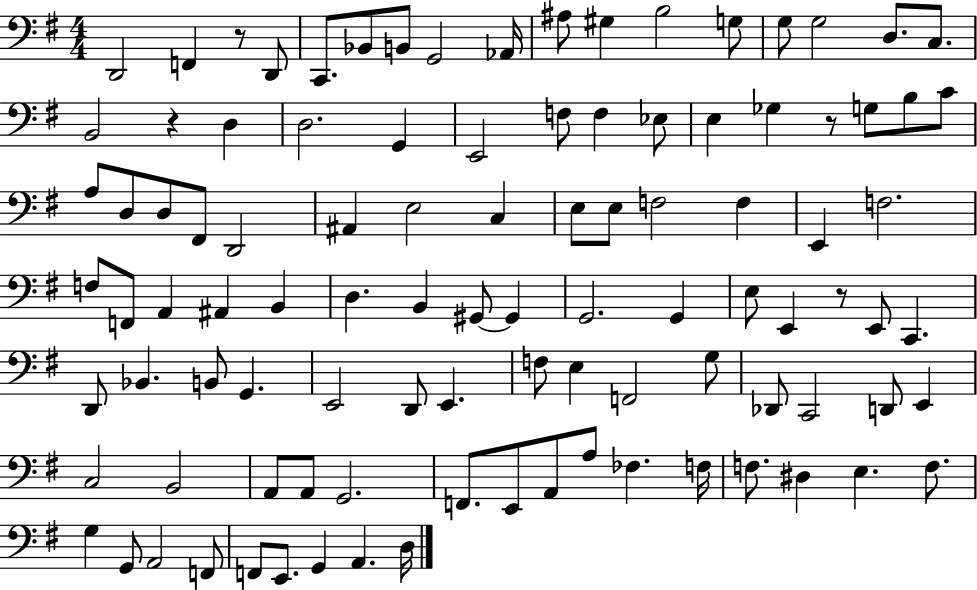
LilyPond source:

{
  \clef bass
  \numericTimeSignature
  \time 4/4
  \key g \major
  d,2 f,4 r8 d,8 | c,8. bes,8 b,8 g,2 aes,16 | ais8 gis4 b2 g8 | g8 g2 d8. c8. | \break b,2 r4 d4 | d2. g,4 | e,2 f8 f4 ees8 | e4 ges4 r8 g8 b8 c'8 | \break a8 d8 d8 fis,8 d,2 | ais,4 e2 c4 | e8 e8 f2 f4 | e,4 f2. | \break f8 f,8 a,4 ais,4 b,4 | d4. b,4 gis,8~ gis,4 | g,2. g,4 | e8 e,4 r8 e,8 c,4. | \break d,8 bes,4. b,8 g,4. | e,2 d,8 e,4. | f8 e4 f,2 g8 | des,8 c,2 d,8 e,4 | \break c2 b,2 | a,8 a,8 g,2. | f,8. e,8 a,8 a8 fes4. f16 | f8. dis4 e4. f8. | \break g4 g,8 a,2 f,8 | f,8 e,8. g,4 a,4. d16 | \bar "|."
}